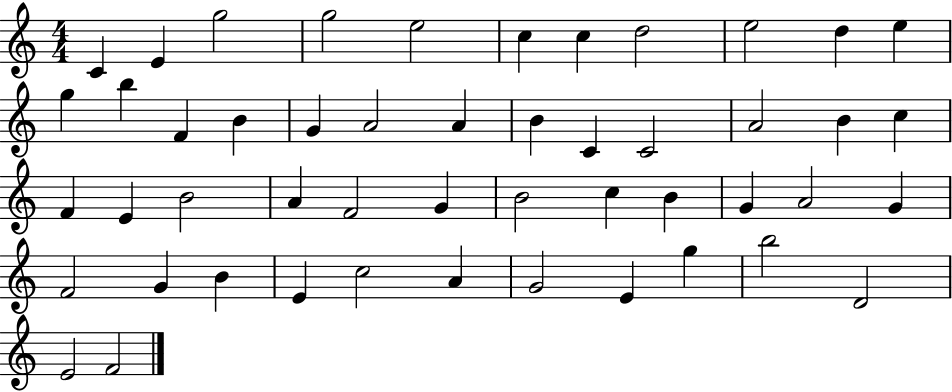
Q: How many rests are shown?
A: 0